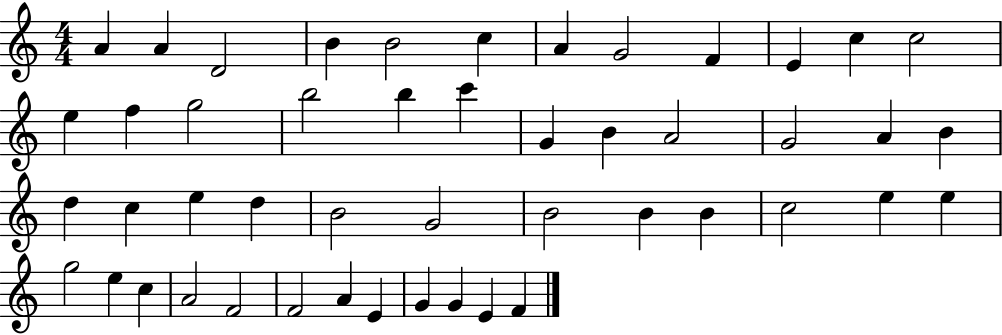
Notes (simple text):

A4/q A4/q D4/h B4/q B4/h C5/q A4/q G4/h F4/q E4/q C5/q C5/h E5/q F5/q G5/h B5/h B5/q C6/q G4/q B4/q A4/h G4/h A4/q B4/q D5/q C5/q E5/q D5/q B4/h G4/h B4/h B4/q B4/q C5/h E5/q E5/q G5/h E5/q C5/q A4/h F4/h F4/h A4/q E4/q G4/q G4/q E4/q F4/q